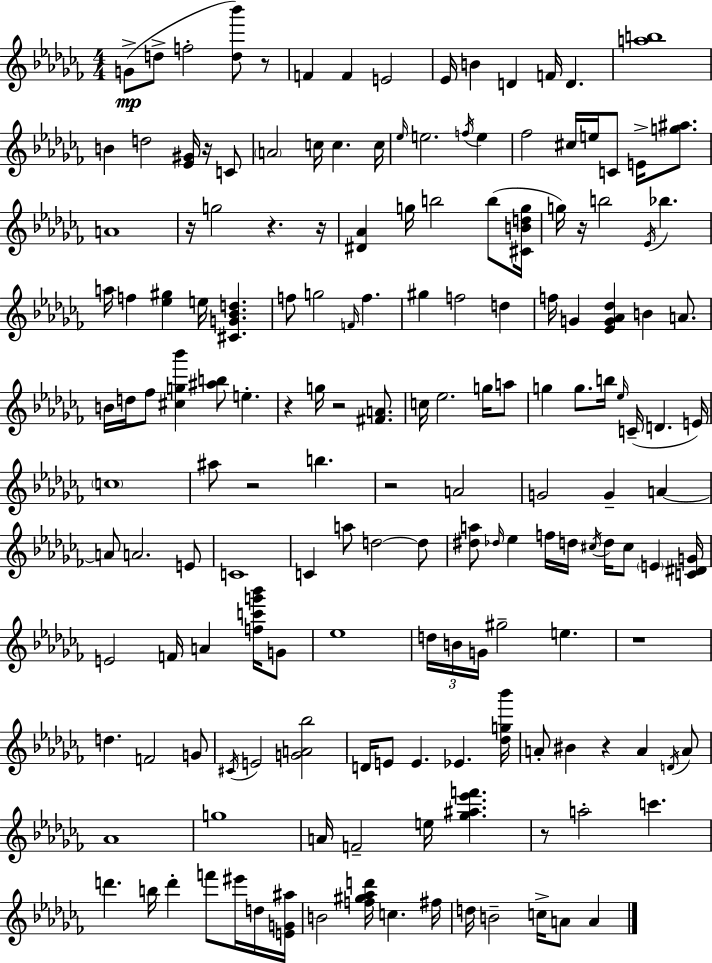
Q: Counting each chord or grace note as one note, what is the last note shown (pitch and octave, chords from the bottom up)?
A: A4